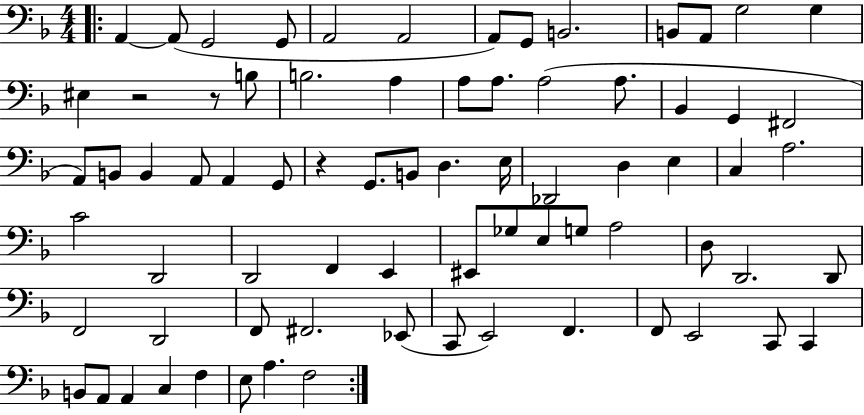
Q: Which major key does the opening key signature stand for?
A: F major